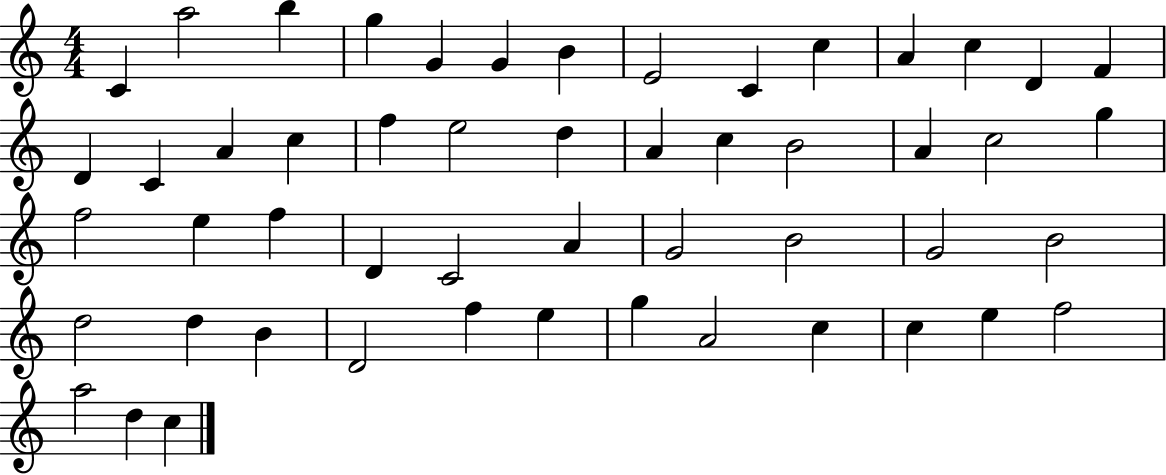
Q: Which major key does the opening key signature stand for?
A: C major